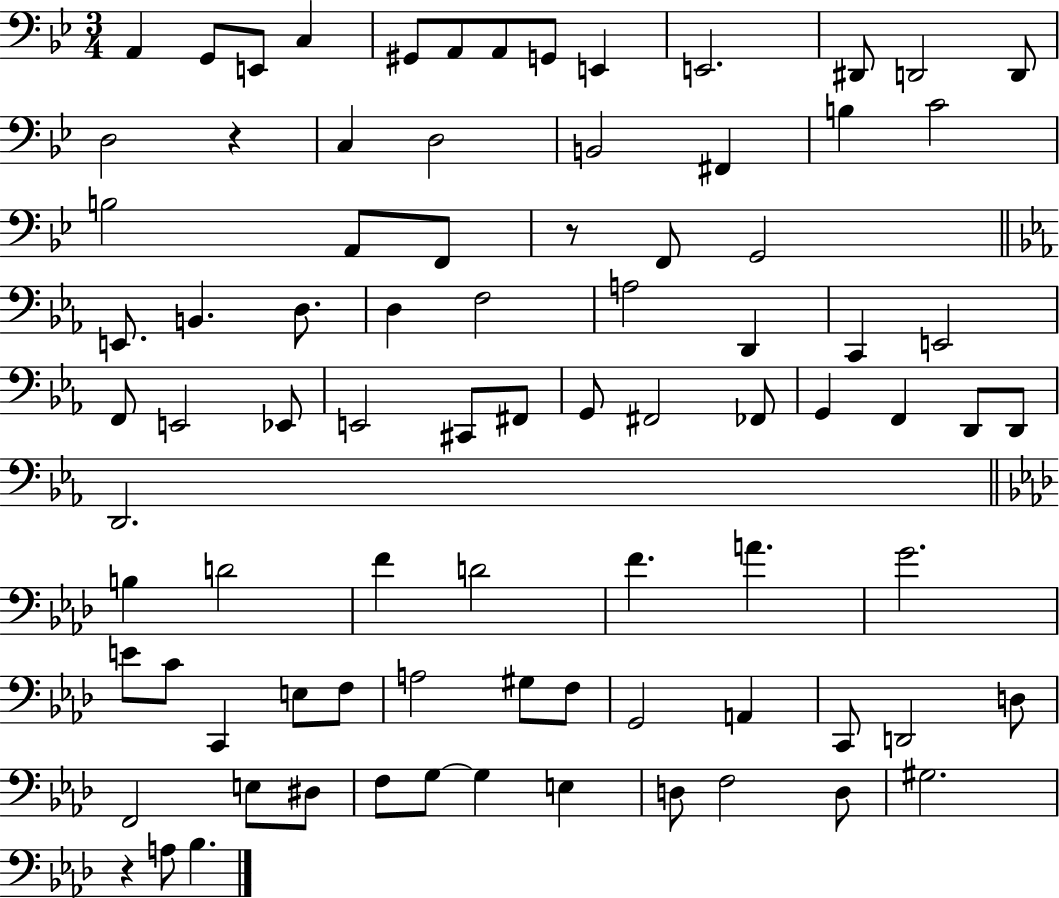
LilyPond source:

{
  \clef bass
  \numericTimeSignature
  \time 3/4
  \key bes \major
  a,4 g,8 e,8 c4 | gis,8 a,8 a,8 g,8 e,4 | e,2. | dis,8 d,2 d,8 | \break d2 r4 | c4 d2 | b,2 fis,4 | b4 c'2 | \break b2 a,8 f,8 | r8 f,8 g,2 | \bar "||" \break \key ees \major e,8. b,4. d8. | d4 f2 | a2 d,4 | c,4 e,2 | \break f,8 e,2 ees,8 | e,2 cis,8 fis,8 | g,8 fis,2 fes,8 | g,4 f,4 d,8 d,8 | \break d,2. | \bar "||" \break \key aes \major b4 d'2 | f'4 d'2 | f'4. a'4. | g'2. | \break e'8 c'8 c,4 e8 f8 | a2 gis8 f8 | g,2 a,4 | c,8 d,2 d8 | \break f,2 e8 dis8 | f8 g8~ g4 e4 | d8 f2 d8 | gis2. | \break r4 a8 bes4. | \bar "|."
}